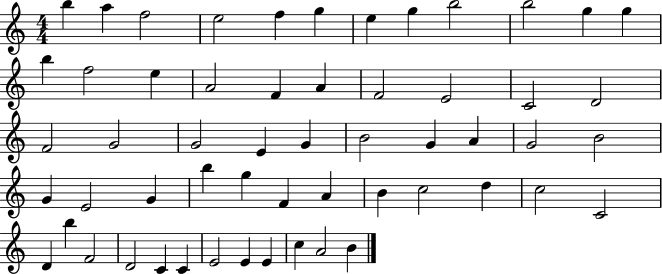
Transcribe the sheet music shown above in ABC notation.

X:1
T:
M:4/4
L:1/8
K:C
b2 a2 f4 | e4 f2 g2 | e2 g2 b4 | b4 g2 g2 |
b2 f4 e2 | A4 F2 A2 | F4 E4 | C4 D4 |
F4 G4 | G4 E2 G2 | B4 G2 A2 | G4 B4 |
G2 E4 G2 | b2 g2 F2 A2 | B2 c4 d2 | c4 C4 |
D2 b2 F4 | D4 C2 C2 | E4 E2 E2 | c2 A4 B2 |]